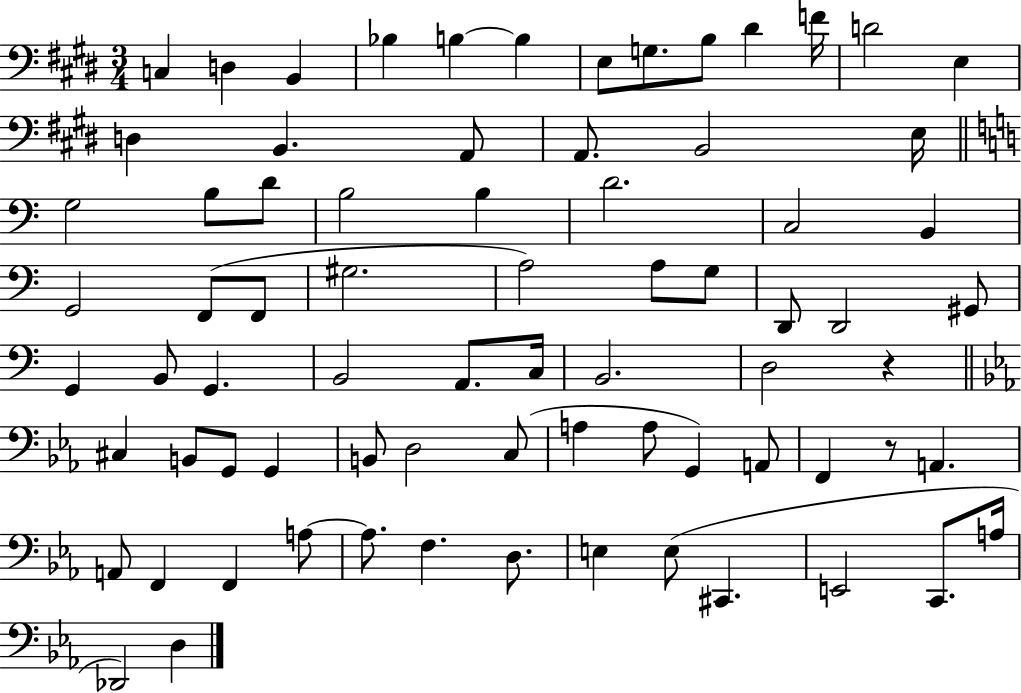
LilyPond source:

{
  \clef bass
  \numericTimeSignature
  \time 3/4
  \key e \major
  c4 d4 b,4 | bes4 b4~ b4 | e8 g8. b8 dis'4 f'16 | d'2 e4 | \break d4 b,4. a,8 | a,8. b,2 e16 | \bar "||" \break \key c \major g2 b8 d'8 | b2 b4 | d'2. | c2 b,4 | \break g,2 f,8( f,8 | gis2. | a2) a8 g8 | d,8 d,2 gis,8 | \break g,4 b,8 g,4. | b,2 a,8. c16 | b,2. | d2 r4 | \break \bar "||" \break \key ees \major cis4 b,8 g,8 g,4 | b,8 d2 c8( | a4 a8 g,4) a,8 | f,4 r8 a,4. | \break a,8 f,4 f,4 a8~ | a8. f4. d8. | e4 e8( cis,4. | e,2 c,8. a16 | \break des,2) d4 | \bar "|."
}